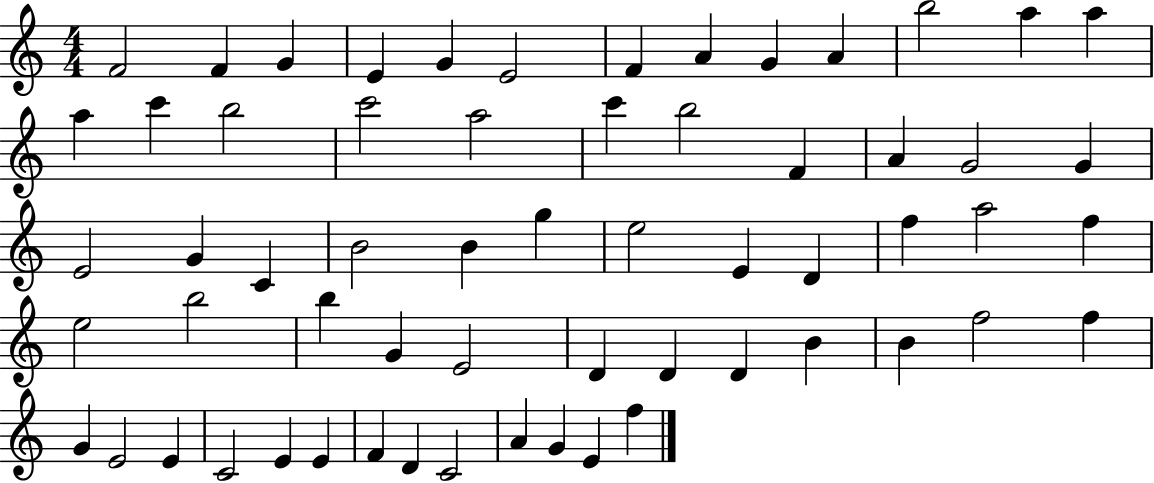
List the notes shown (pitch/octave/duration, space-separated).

F4/h F4/q G4/q E4/q G4/q E4/h F4/q A4/q G4/q A4/q B5/h A5/q A5/q A5/q C6/q B5/h C6/h A5/h C6/q B5/h F4/q A4/q G4/h G4/q E4/h G4/q C4/q B4/h B4/q G5/q E5/h E4/q D4/q F5/q A5/h F5/q E5/h B5/h B5/q G4/q E4/h D4/q D4/q D4/q B4/q B4/q F5/h F5/q G4/q E4/h E4/q C4/h E4/q E4/q F4/q D4/q C4/h A4/q G4/q E4/q F5/q